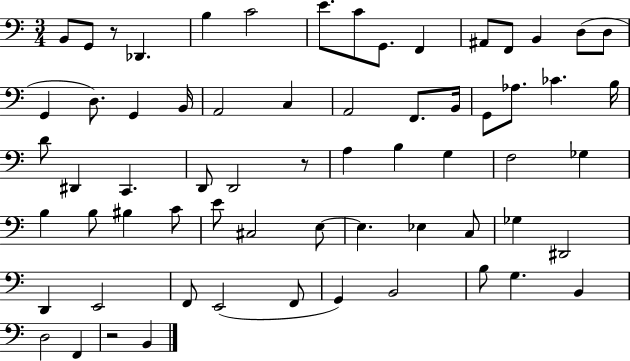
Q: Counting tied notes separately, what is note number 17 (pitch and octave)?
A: G2